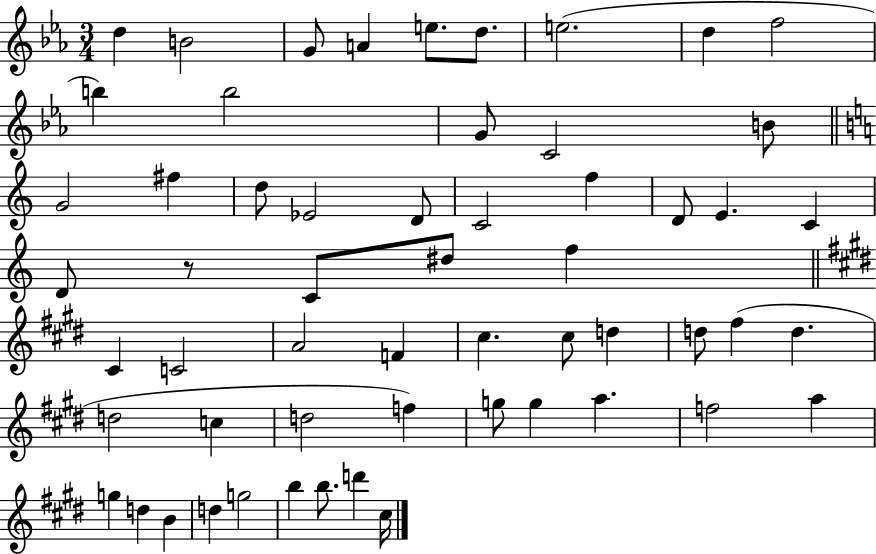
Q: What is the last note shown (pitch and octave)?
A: C#5